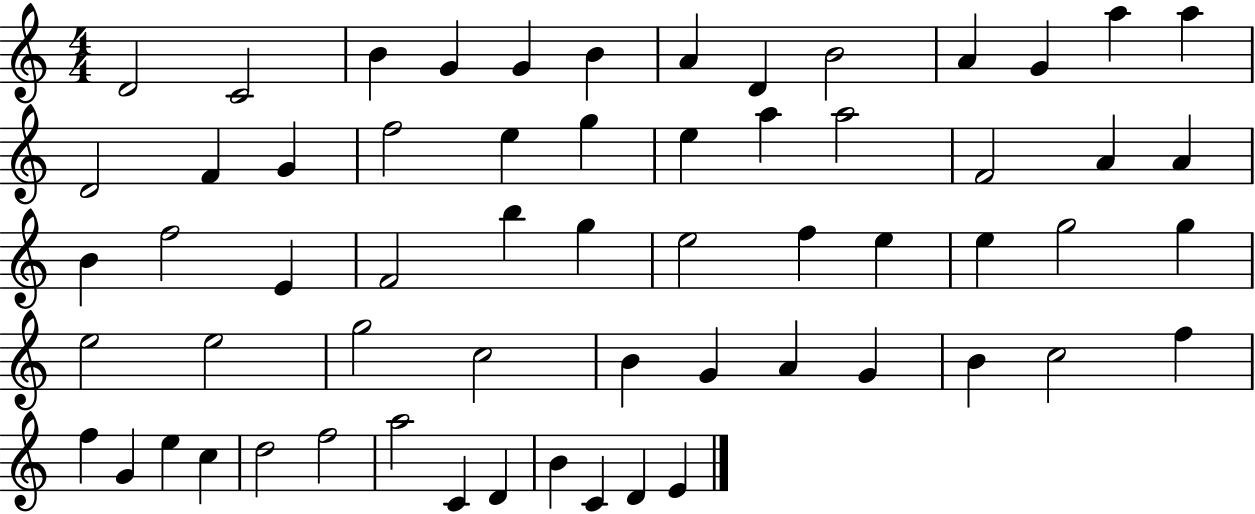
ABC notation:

X:1
T:
M:4/4
L:1/8
K:C
D4 C4 | B2 G2 G2 B2 | A2 D2 B4 | A2 G2 a2 a2 |
D4 F2 G2 | f4 e2 g2 | e2 a2 a4 | F4 A2 A2 |
B2 f4 E2 | F4 b2 g2 | e4 f2 e2 | e2 g4 g2 |
e4 e4 | g4 c4 | B2 G2 A2 G2 | B2 c4 f2 |
f2 G2 e2 c2 | d4 f4 | a4 C2 D2 | B2 C2 D2 E2 |]